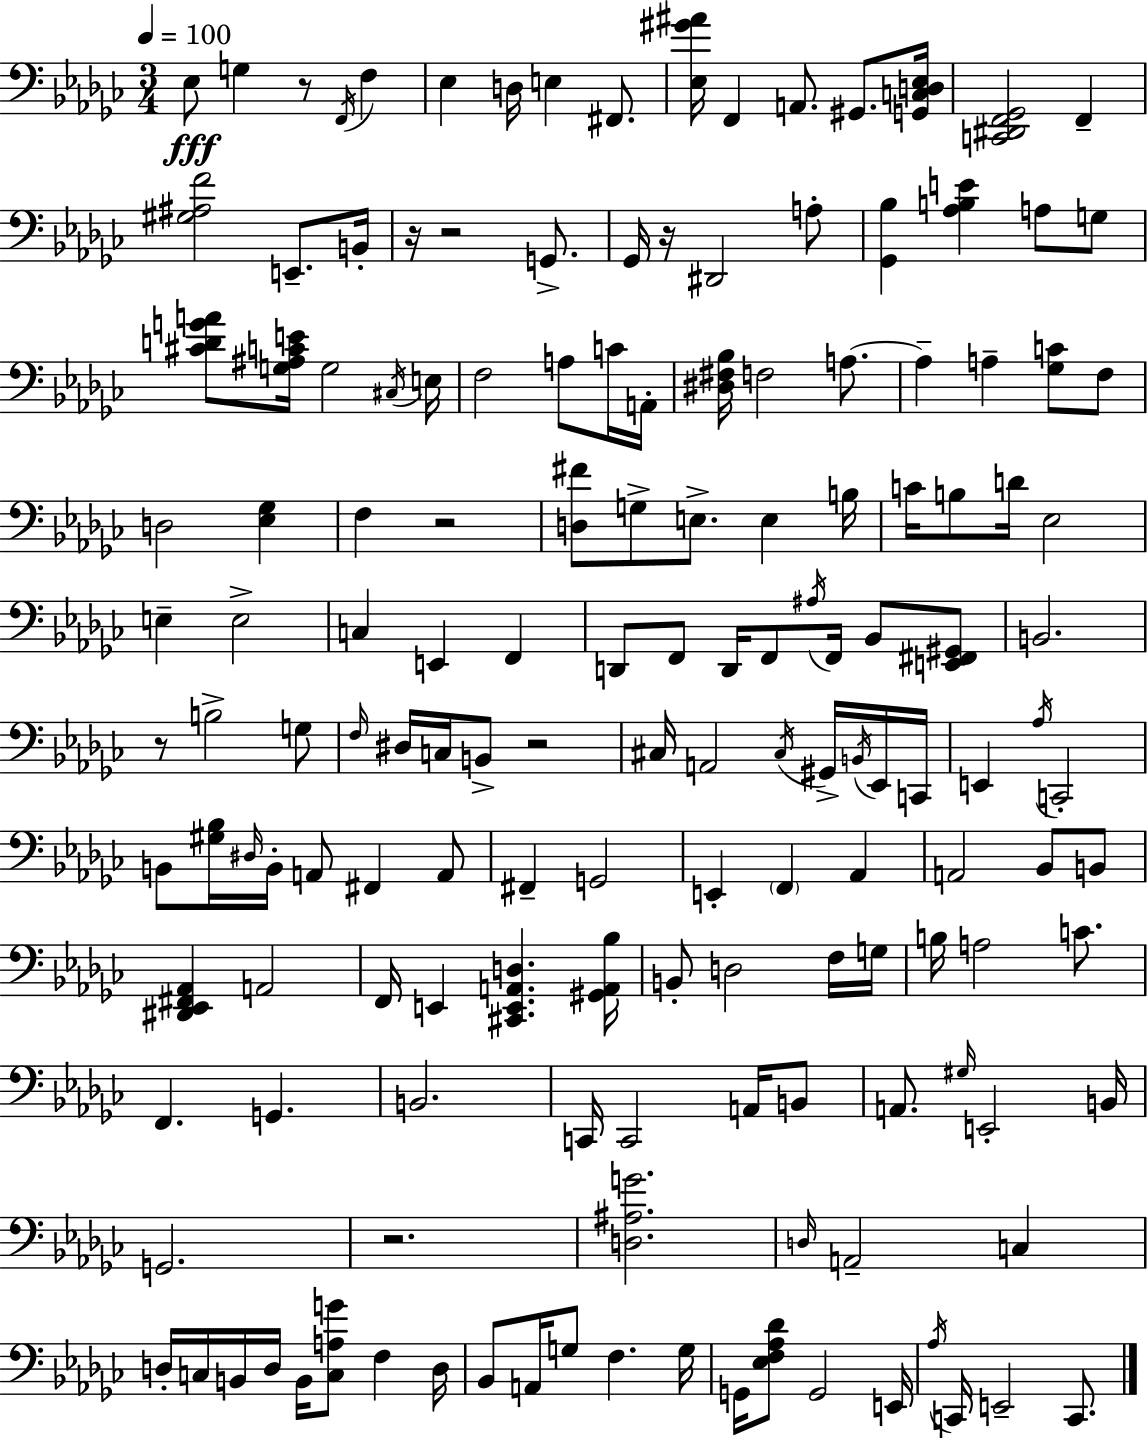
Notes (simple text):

Eb3/e G3/q R/e {F2/s} F3/q Eb3/q D3/s E3/q F#2/e. [Eb3,G#4,A#4]/s F2/q A2/e. G#2/e. [G2,C3,D3,Eb3]/s [C2,D#2,F2,Gb2]/h F2/q [G#3,A#3,F4]/h E2/e. B2/s R/s R/h G2/e. Gb2/s R/s D#2/h A3/e [Gb2,Bb3]/q [Ab3,B3,E4]/q A3/e G3/e [C#4,D4,G4,A4]/e [G3,A#3,C4,E4]/s G3/h {C#3/s} E3/s F3/h A3/e C4/s A2/s [D#3,F#3,Bb3]/s F3/h A3/e. A3/q A3/q [Gb3,C4]/e F3/e D3/h [Eb3,Gb3]/q F3/q R/h [D3,F#4]/e G3/e E3/e. E3/q B3/s C4/s B3/e D4/s Eb3/h E3/q E3/h C3/q E2/q F2/q D2/e F2/e D2/s F2/e {A#3/s} F2/s Bb2/e [E2,F#2,G#2]/e B2/h. R/e B3/h G3/e {F3/s} D#3/s C3/s B2/e R/h C#3/s A2/h {C#3/s} G#2/s {B2/s} Eb2/s C2/s E2/q {Ab3/s} C2/h B2/e [G#3,Bb3]/s {D#3/s} B2/s A2/e F#2/q A2/e F#2/q G2/h E2/q F2/q Ab2/q A2/h Bb2/e B2/e [D#2,Eb2,F#2,Ab2]/q A2/h F2/s E2/q [C#2,E2,A2,D3]/q. [G#2,A2,Bb3]/s B2/e D3/h F3/s G3/s B3/s A3/h C4/e. F2/q. G2/q. B2/h. C2/s C2/h A2/s B2/e A2/e. {G#3/s} E2/h B2/s G2/h. R/h. [D3,A#3,G4]/h. {D3/s} A2/h C3/q D3/s C3/s B2/s D3/s B2/s [C3,A3,G4]/e F3/q D3/s Bb2/e A2/s G3/e F3/q. G3/s G2/s [Eb3,F3,Ab3,Db4]/e G2/h E2/s {Ab3/s} C2/s E2/h C2/e.